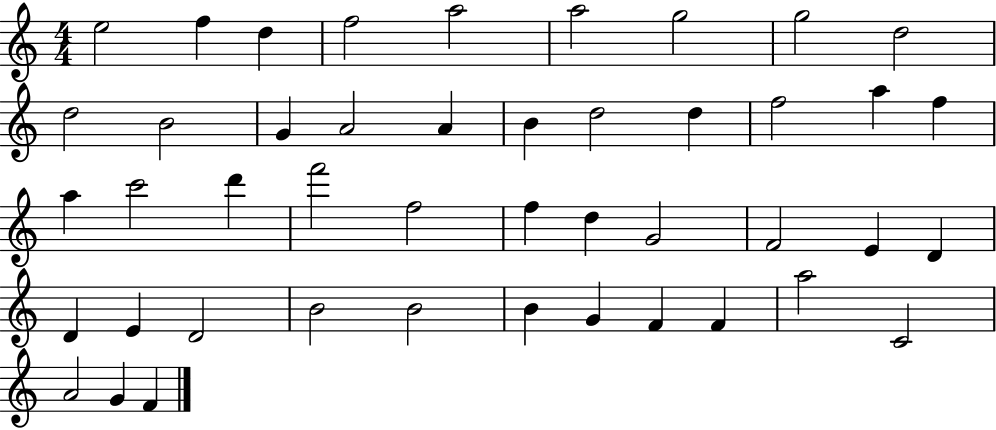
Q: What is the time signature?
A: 4/4